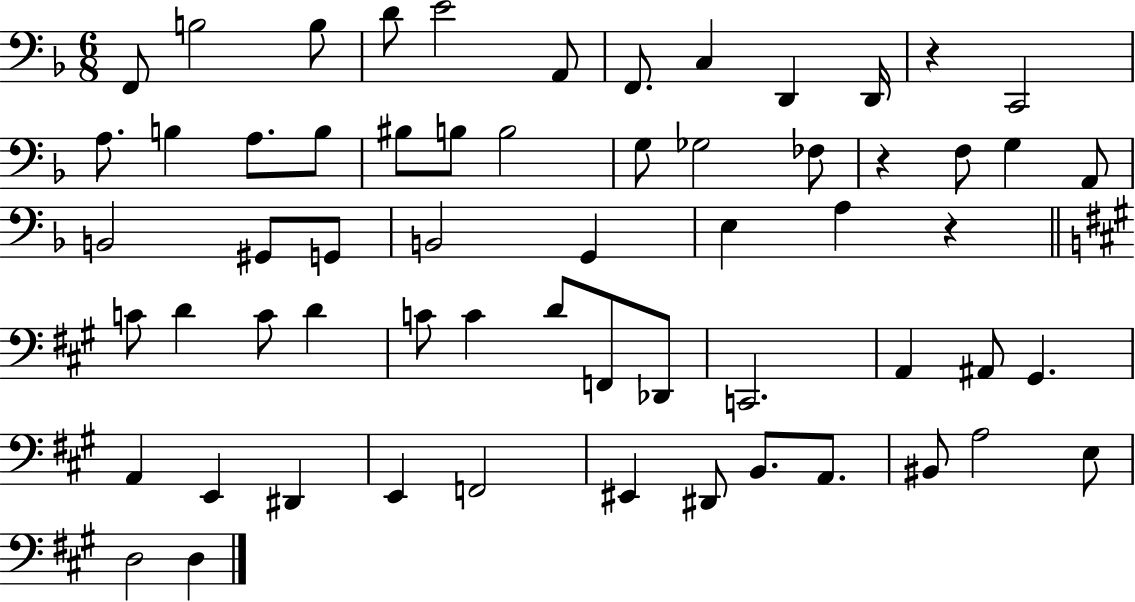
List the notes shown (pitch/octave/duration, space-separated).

F2/e B3/h B3/e D4/e E4/h A2/e F2/e. C3/q D2/q D2/s R/q C2/h A3/e. B3/q A3/e. B3/e B#3/e B3/e B3/h G3/e Gb3/h Fb3/e R/q F3/e G3/q A2/e B2/h G#2/e G2/e B2/h G2/q E3/q A3/q R/q C4/e D4/q C4/e D4/q C4/e C4/q D4/e F2/e Db2/e C2/h. A2/q A#2/e G#2/q. A2/q E2/q D#2/q E2/q F2/h E#2/q D#2/e B2/e. A2/e. B#2/e A3/h E3/e D3/h D3/q